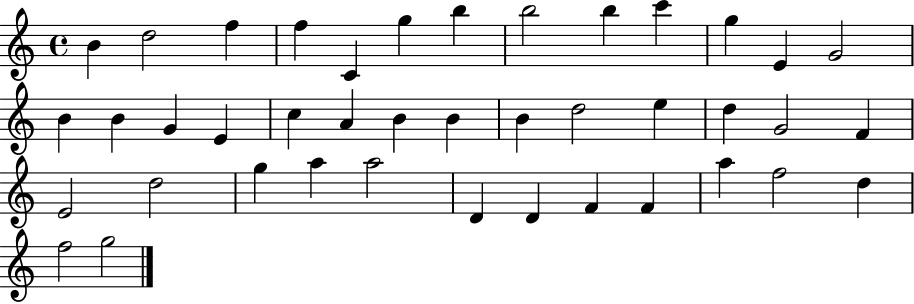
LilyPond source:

{
  \clef treble
  \time 4/4
  \defaultTimeSignature
  \key c \major
  b'4 d''2 f''4 | f''4 c'4 g''4 b''4 | b''2 b''4 c'''4 | g''4 e'4 g'2 | \break b'4 b'4 g'4 e'4 | c''4 a'4 b'4 b'4 | b'4 d''2 e''4 | d''4 g'2 f'4 | \break e'2 d''2 | g''4 a''4 a''2 | d'4 d'4 f'4 f'4 | a''4 f''2 d''4 | \break f''2 g''2 | \bar "|."
}